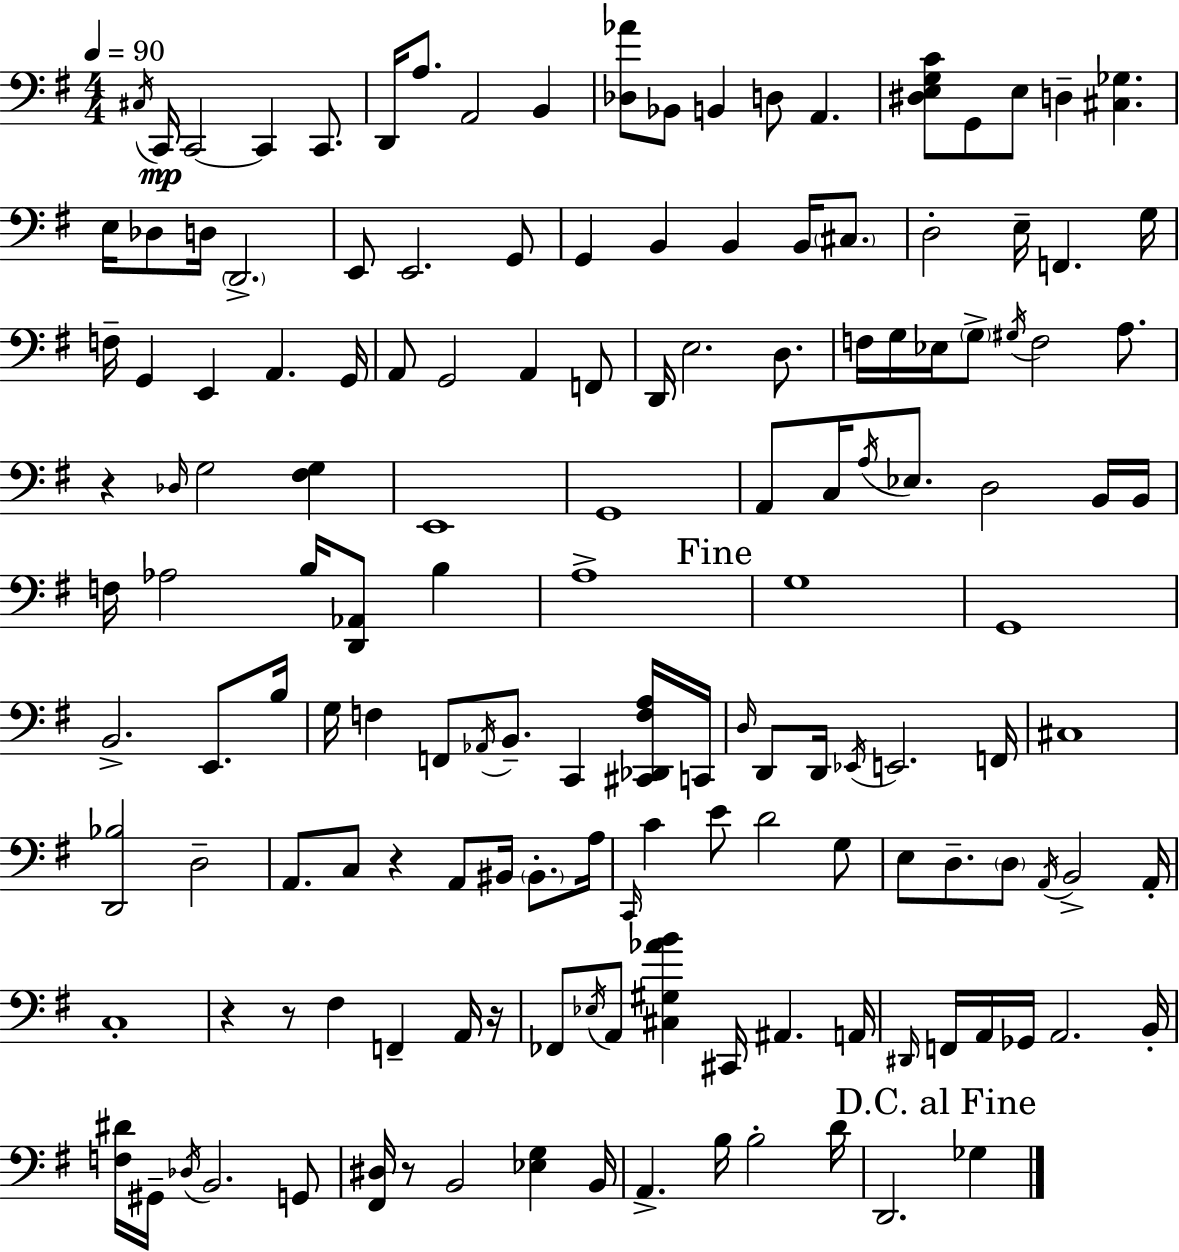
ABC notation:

X:1
T:
M:4/4
L:1/8
Q:1/4=90
K:G clef=bass
{/^C,/2} !mp!=C,,/2 =C,,4- =C,,2 =C,,3/2 | D,,/2 A,3/2 A,,4 B,,2 | [_D,_A] _B,, =B,,2 =D, =A,,3 | [^D,E,G,C] G,, E, !tenuto!=D,2 [^C,_G,]3 |
E,/2 _D, =D,/2 !accent!=D,,6 | E,, E,,6 G,, | G,,2 B,,2 B,,2 B,,/2 ^C,3/2 | .D,4 !tenuto!E,/2 =F,,3 G,/2 |
!tenuto!=F,/2 G,,2 E,,2 A,,3 G,,/2 | A,, G,,4 A,,2 =F,, | D,,/2 E,6 D,3/2 | =F,/2 G,/2 _E,/2 !accent!G, {/^G,/2} =F,4 A,3/2 |
z2 {_D,/2} G,4 [F,G,]2 | E,,8 | G,,8 | A,, C,/2 {/A,/2} _E,3/2 D,4 B,,/2 B,,/2 |
=F,/2 _A,4 B,/2 [D,,_A,,] B,2 | !accent!A,8 "^Fine"| G,8 | G,,8 |
!accent!B,,6 E,,3/2 B,/2 | G,/2 =F,2 =F,, {/_A,,/2} !tenuto!B,,3/2 C,,2 [^C,,_D,,=F,=A,]/2 =C,,/2 | {D,/2} D,, D,,/2 {/_E,,/2} =E,,6 =F,,/2 | ^C,8 |
[D,,_B,]4 !tenuto!D,4 | A,,3/2 C, z2 A,, ^B,,/2 .^B,,3/2 A,/2 | {C,,/2} C2 E D4 G, | E, !tenuto!D,3/2 D, {/A,,/2} !accent!B,,4 .A,,/2 |
.C,8 | z2 z F,2 !tenuto!=F,,2 A,,/2 z/2 | _F,, {/_E,/2} A,, [^C,^G,_AB]2 ^C,,/2 ^A,,3 =A,,/2 | {^D,,/2} =F,,/2 A,,/2 _G,,/2 A,,6 .B,,/2 |
[=F,^D]/2 !tenuto!^G,,/2 {/_D,/2} B,,6 =G,, | [F,,^D,]/2 z B,,4 [_E,G,]2 B,,/2 | !accent!A,,3 B,/2 .B,4 D/2 | D,,6 _G,2 "^D.C. al Fine"|]